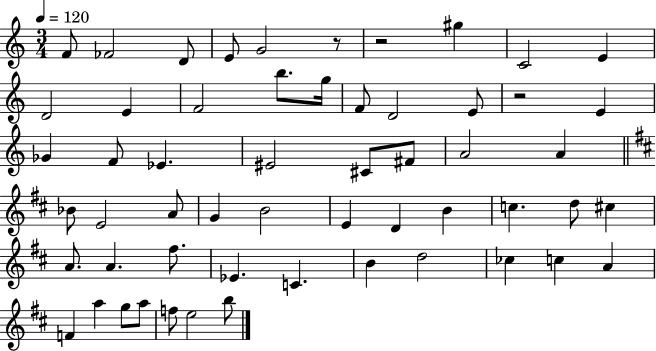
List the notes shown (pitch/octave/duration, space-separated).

F4/e Fb4/h D4/e E4/e G4/h R/e R/h G#5/q C4/h E4/q D4/h E4/q F4/h B5/e. G5/s F4/e D4/h E4/e R/h E4/q Gb4/q F4/e Eb4/q. E#4/h C#4/e F#4/e A4/h A4/q Bb4/e E4/h A4/e G4/q B4/h E4/q D4/q B4/q C5/q. D5/e C#5/q A4/e. A4/q. F#5/e. Eb4/q. C4/q. B4/q D5/h Cb5/q C5/q A4/q F4/q A5/q G5/e A5/e F5/e E5/h B5/e